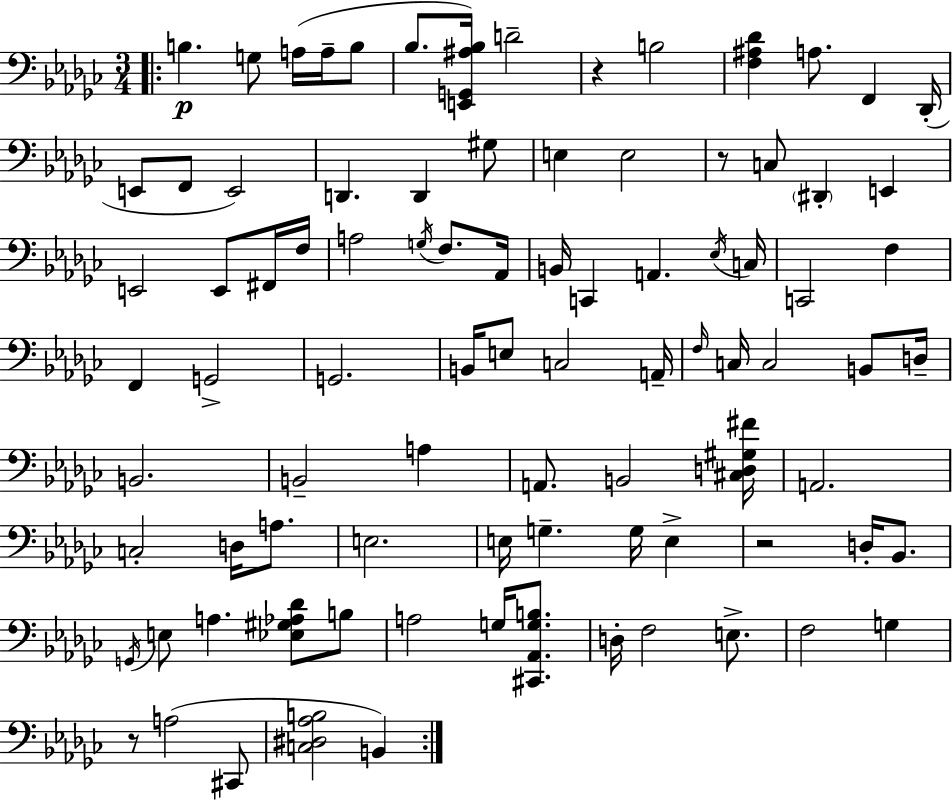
{
  \clef bass
  \numericTimeSignature
  \time 3/4
  \key ees \minor
  \repeat volta 2 { \bar ".|:" b4.\p g8 a16( a16-- b8 | bes8. <e, g, ais bes>16) d'2-- | r4 b2 | <f ais des'>4 a8. f,4 des,16-.( | \break e,8 f,8 e,2) | d,4. d,4 gis8 | e4 e2 | r8 c8 \parenthesize dis,4-. e,4 | \break e,2 e,8 fis,16 f16 | a2 \acciaccatura { g16 } f8. aes,16 | b,16 c,4 a,4. \acciaccatura { ees16 } c16 | c,2 f4 | \break f,4 g,2-> | g,2. | b,16 e8 c2 a,16-- | \grace { f16 } c16 c2 b,8 d16-- | \break b,2. | b,2-- a4 | a,8. b,2 <cis d gis fis'>16 | a,2. | \break c2-. d16 a8. | e2. | e16 g4.-- g16 e4-> | r2 d16-. bes,8. | \break \acciaccatura { g,16 } e8 a4. <ees gis aes des'>8 b8 | a2 g16 <cis, aes, g b>8. | d16-. f2 e8.-> | f2 g4 | \break r8 a2( cis,8 | <c dis aes b>2 b,4) | }
}